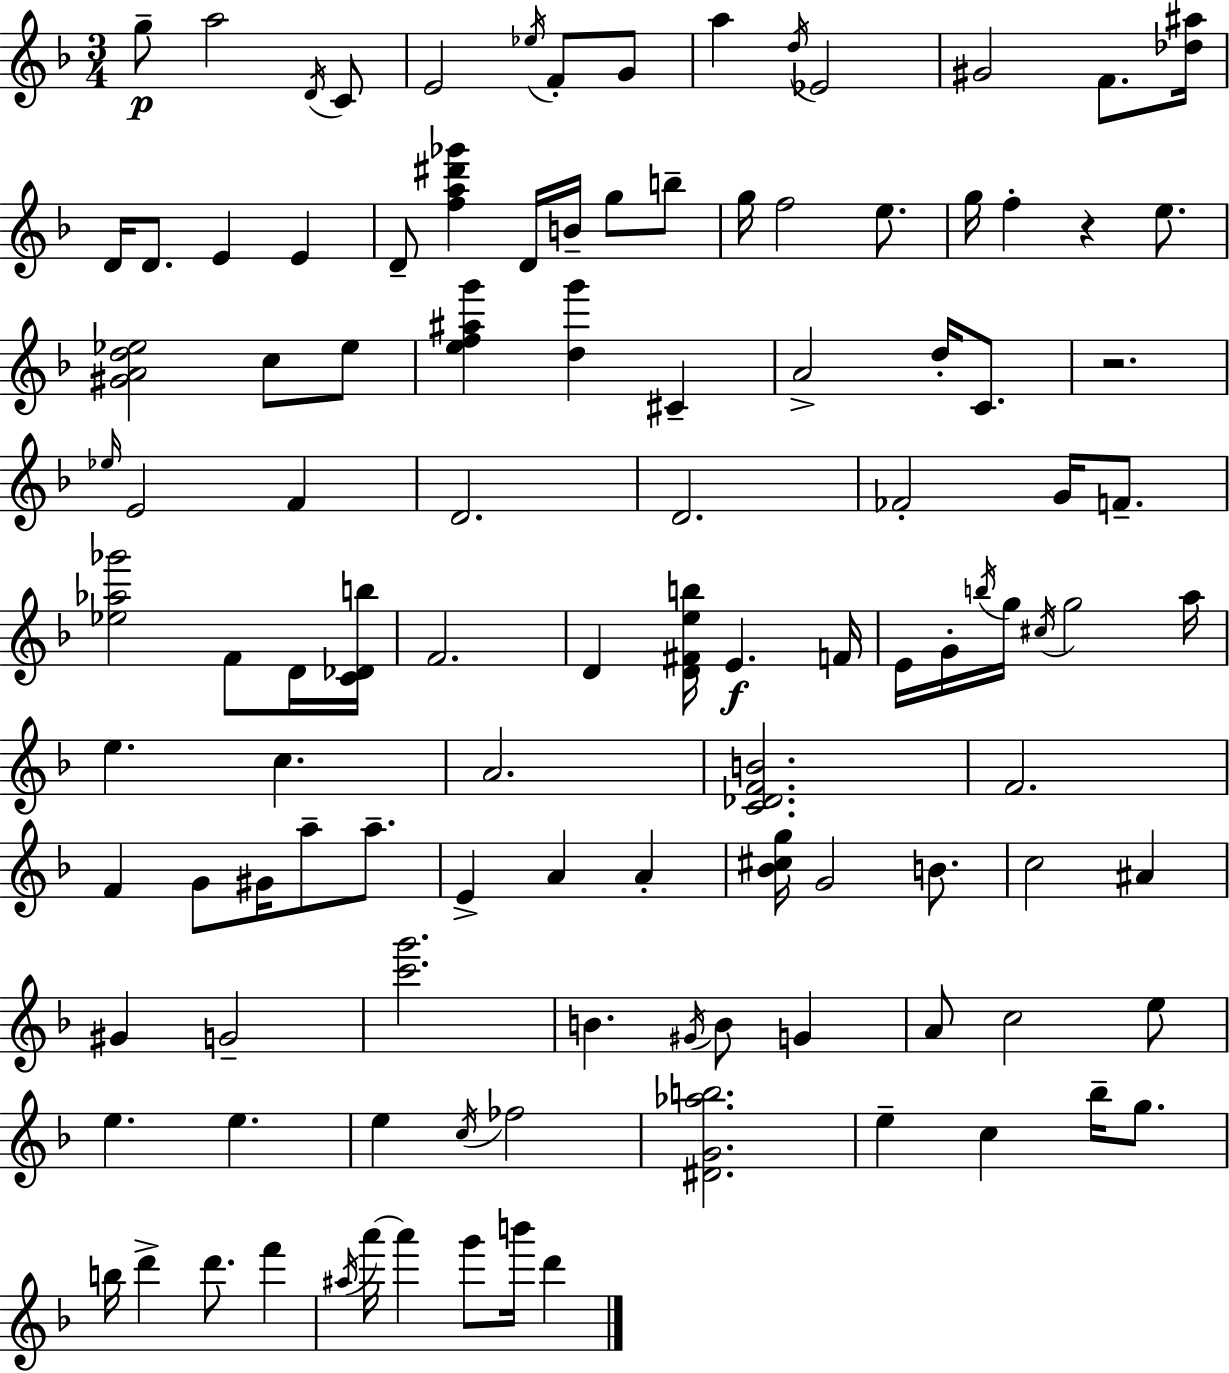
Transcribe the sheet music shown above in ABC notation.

X:1
T:
M:3/4
L:1/8
K:Dm
!p!!tenuto!g a4 {/D/2} C | E4 {/_e/2} .F G | a2 {/d/2} _E4 | ^G4 F3/2 [_d^a]/2 |
D/2 D3/2 E2 E2 | !tenuto!D [fa^d'_g']2 =D/2 !tenuto!=B/2 =g !tenuto!=b | g/2 f4 e3/2 | g/2 .f2 z2 e3/2 |
[^GAd_e]4 c _e | [ef^ag']2 [dg']2 !tenuto!^C2 | !accent!A4 .d/2 C3/2 | z6 |
{_e/2} =E4 F2 | D6 | D6 | ._F4 G/2 !tenuto!=F3/2 |
[_e_a_g']4 F D/2 [C_D=b]/2 | F6 | D2 [D^Fe=b]/2 !f!E3 =F/2 | E/2 .G/2 {/=b/2} g/2 {/^c/2} g4 a/2 |
e3 c3 | A6 | [C_DF=B]6 | F6 |
F2 G ^G/2 !tenuto!a !tenuto!a3/2 | !accent!E2 A2 .A2 | [B^cg]/2 G4 =B3/2 | c4 ^A2 |
^G2 !tenuto!=G4 | [c'g']6 | =B3 {/^G/2} =B =G2 | A c4 e |
e3 e3 | e2 {/c/2} _f4 | [^DG_a=b]6 | !tenuto!e2 c2 !tenuto!b/2 g3/2 |
=b/2 !accent!d'2 d'3/2 f'2 | {/^a/2} =a'/2- =a'2 g' =b'/2 d'2 |]